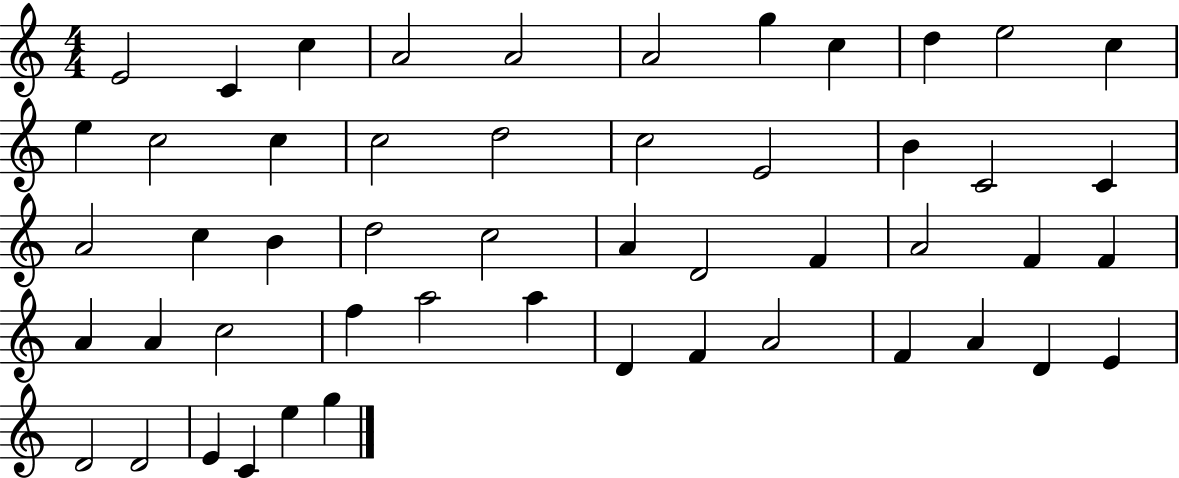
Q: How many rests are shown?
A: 0